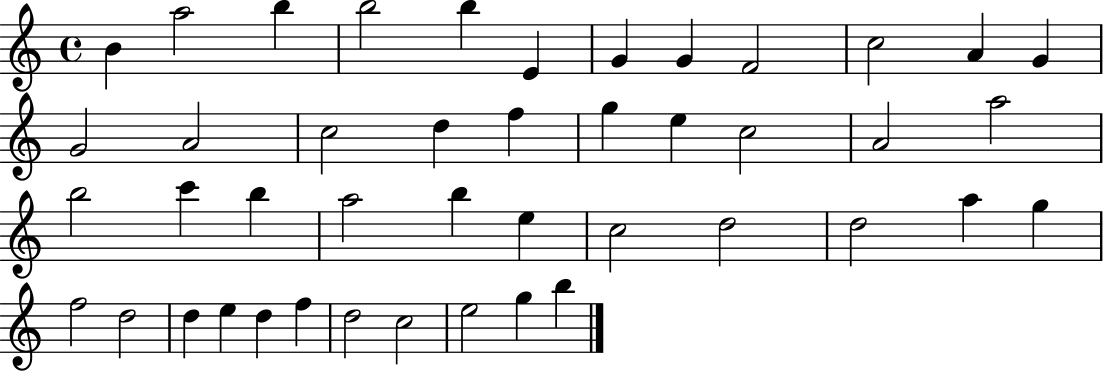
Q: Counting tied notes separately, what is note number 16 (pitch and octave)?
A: D5